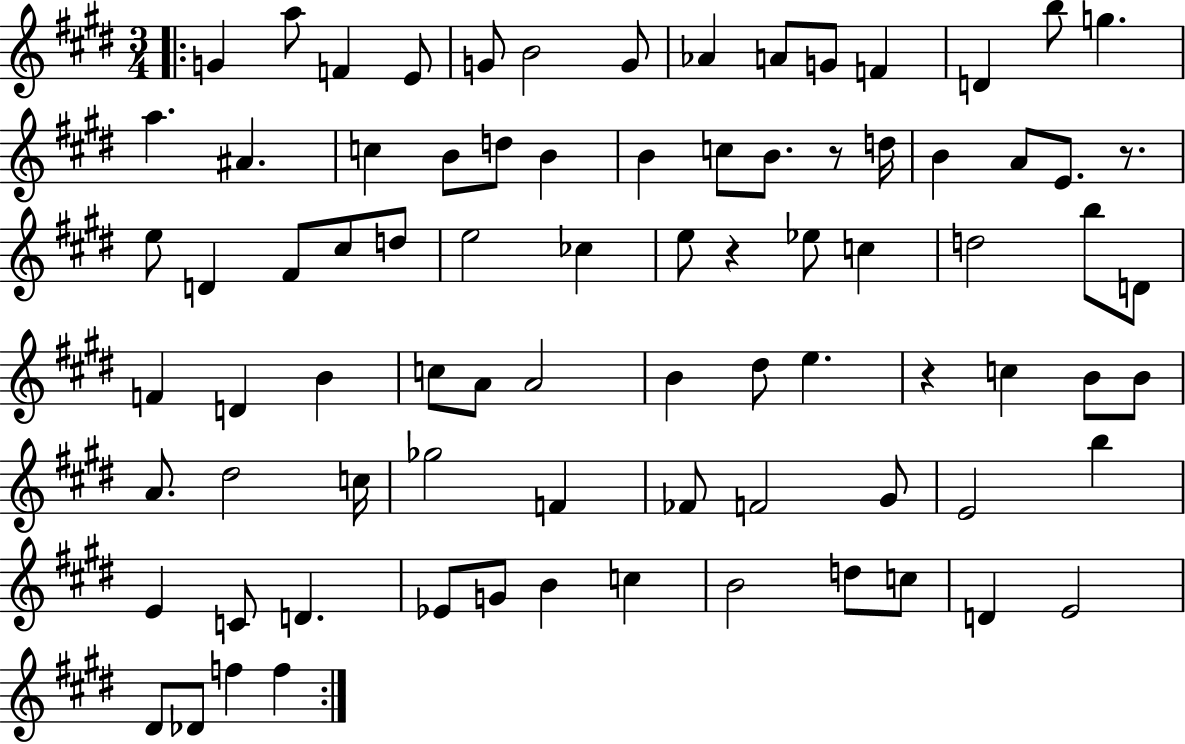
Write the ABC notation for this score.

X:1
T:
M:3/4
L:1/8
K:E
|: =G2 a =F2 E | =G B4 =G | _A2 =A =G =F2 | =D2 b =g3 |
a3 ^A3 | =c2 B =d B2 | B2 =c B3/2 z =d/2 | B2 A E3/2 z3/2 |
e =D2 F c =d | e4 _c2 | e z2 _e =c2 | =d4 b =D |
=F2 =D2 B2 | =c A A4 | B2 d e3 | z2 =c2 B B |
A3/2 d4 =c/2 | _g4 =F2 | _F =F4 G | E4 b2 |
E2 =C =D3 | _E =G B2 =c2 | B4 =d =c | =D2 E4 |
D _D =f2 =f2 :|